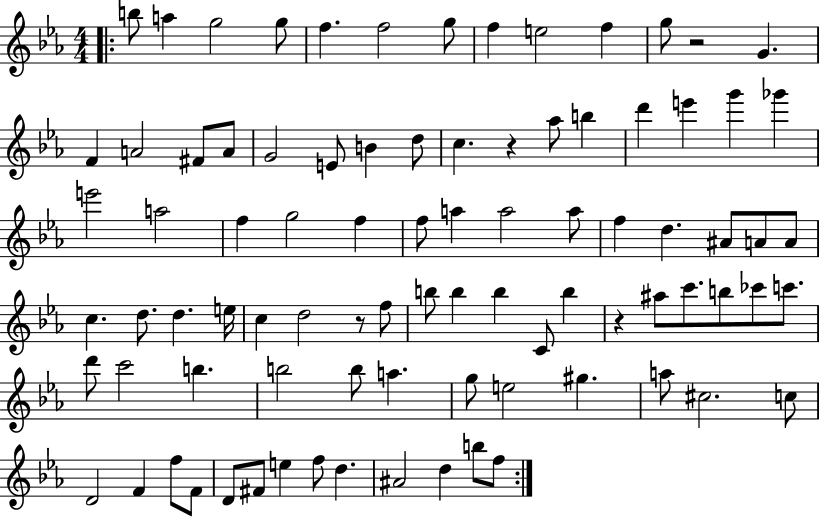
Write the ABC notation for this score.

X:1
T:
M:4/4
L:1/8
K:Eb
|: =b =a2 g4 g | f3 f4 g | f2 =e4 f2 | g z4 G3 |
F2 =A4 ^F =A | G4 =E =B2 d | c3 z2 a =b2 | d'2 =e'2 g'2 _g'2 |
=e'4 =a4 | f2 g4 f2 | f =a2 =a4 =a | f2 d3 ^A =A =A |
c3 d3/2 d3 =e/2 | c2 d4 z f | =b =b2 =b2 C =b2 | z2 ^a c'3/2 =b _c' =c'3/2 |
d' c'4 =b3 | =b4 =b =a3 | g =e4 ^g3 | =a ^c6 =c |
D4 F2 f F | D ^F =e2 =f d3 | ^A4 d2 =b f :|